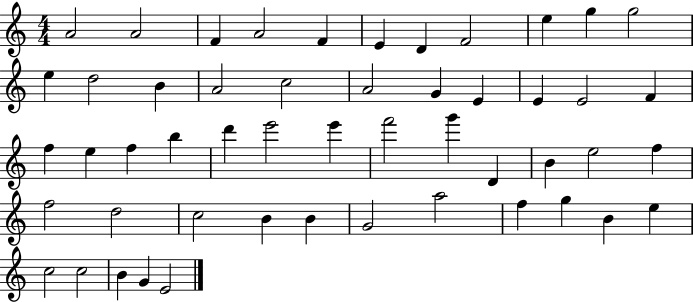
A4/h A4/h F4/q A4/h F4/q E4/q D4/q F4/h E5/q G5/q G5/h E5/q D5/h B4/q A4/h C5/h A4/h G4/q E4/q E4/q E4/h F4/q F5/q E5/q F5/q B5/q D6/q E6/h E6/q F6/h G6/q D4/q B4/q E5/h F5/q F5/h D5/h C5/h B4/q B4/q G4/h A5/h F5/q G5/q B4/q E5/q C5/h C5/h B4/q G4/q E4/h